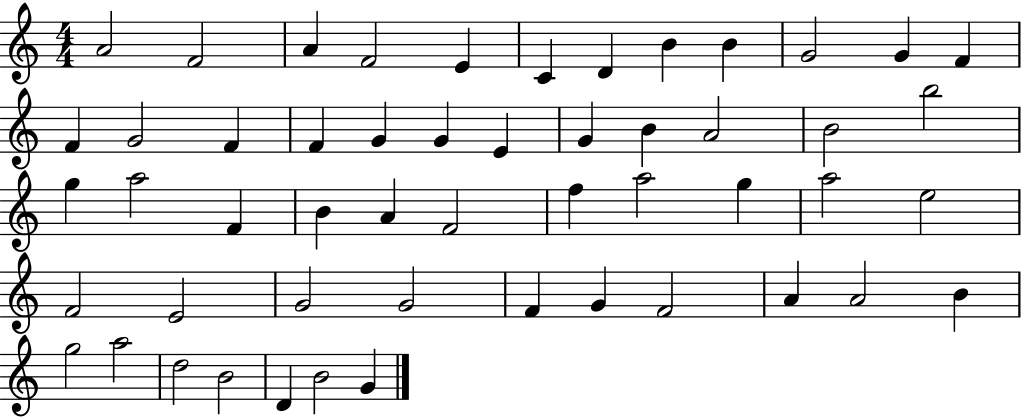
A4/h F4/h A4/q F4/h E4/q C4/q D4/q B4/q B4/q G4/h G4/q F4/q F4/q G4/h F4/q F4/q G4/q G4/q E4/q G4/q B4/q A4/h B4/h B5/h G5/q A5/h F4/q B4/q A4/q F4/h F5/q A5/h G5/q A5/h E5/h F4/h E4/h G4/h G4/h F4/q G4/q F4/h A4/q A4/h B4/q G5/h A5/h D5/h B4/h D4/q B4/h G4/q